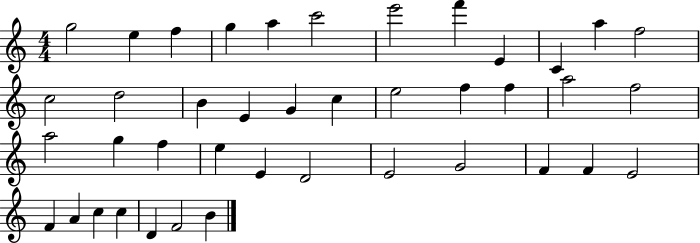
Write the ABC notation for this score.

X:1
T:
M:4/4
L:1/8
K:C
g4 e2 f2 | g2 a2 c'4 | e'4 f'2 E2 | C2 a2 f4 |
c4 d4 | B2 E2 G2 c2 | e4 f2 f2 | a4 f4 |
a4 g2 f2 | e2 E2 D4 | E4 G4 | F2 F2 E4 |
F2 A2 c2 c2 | D2 F4 B2 |]